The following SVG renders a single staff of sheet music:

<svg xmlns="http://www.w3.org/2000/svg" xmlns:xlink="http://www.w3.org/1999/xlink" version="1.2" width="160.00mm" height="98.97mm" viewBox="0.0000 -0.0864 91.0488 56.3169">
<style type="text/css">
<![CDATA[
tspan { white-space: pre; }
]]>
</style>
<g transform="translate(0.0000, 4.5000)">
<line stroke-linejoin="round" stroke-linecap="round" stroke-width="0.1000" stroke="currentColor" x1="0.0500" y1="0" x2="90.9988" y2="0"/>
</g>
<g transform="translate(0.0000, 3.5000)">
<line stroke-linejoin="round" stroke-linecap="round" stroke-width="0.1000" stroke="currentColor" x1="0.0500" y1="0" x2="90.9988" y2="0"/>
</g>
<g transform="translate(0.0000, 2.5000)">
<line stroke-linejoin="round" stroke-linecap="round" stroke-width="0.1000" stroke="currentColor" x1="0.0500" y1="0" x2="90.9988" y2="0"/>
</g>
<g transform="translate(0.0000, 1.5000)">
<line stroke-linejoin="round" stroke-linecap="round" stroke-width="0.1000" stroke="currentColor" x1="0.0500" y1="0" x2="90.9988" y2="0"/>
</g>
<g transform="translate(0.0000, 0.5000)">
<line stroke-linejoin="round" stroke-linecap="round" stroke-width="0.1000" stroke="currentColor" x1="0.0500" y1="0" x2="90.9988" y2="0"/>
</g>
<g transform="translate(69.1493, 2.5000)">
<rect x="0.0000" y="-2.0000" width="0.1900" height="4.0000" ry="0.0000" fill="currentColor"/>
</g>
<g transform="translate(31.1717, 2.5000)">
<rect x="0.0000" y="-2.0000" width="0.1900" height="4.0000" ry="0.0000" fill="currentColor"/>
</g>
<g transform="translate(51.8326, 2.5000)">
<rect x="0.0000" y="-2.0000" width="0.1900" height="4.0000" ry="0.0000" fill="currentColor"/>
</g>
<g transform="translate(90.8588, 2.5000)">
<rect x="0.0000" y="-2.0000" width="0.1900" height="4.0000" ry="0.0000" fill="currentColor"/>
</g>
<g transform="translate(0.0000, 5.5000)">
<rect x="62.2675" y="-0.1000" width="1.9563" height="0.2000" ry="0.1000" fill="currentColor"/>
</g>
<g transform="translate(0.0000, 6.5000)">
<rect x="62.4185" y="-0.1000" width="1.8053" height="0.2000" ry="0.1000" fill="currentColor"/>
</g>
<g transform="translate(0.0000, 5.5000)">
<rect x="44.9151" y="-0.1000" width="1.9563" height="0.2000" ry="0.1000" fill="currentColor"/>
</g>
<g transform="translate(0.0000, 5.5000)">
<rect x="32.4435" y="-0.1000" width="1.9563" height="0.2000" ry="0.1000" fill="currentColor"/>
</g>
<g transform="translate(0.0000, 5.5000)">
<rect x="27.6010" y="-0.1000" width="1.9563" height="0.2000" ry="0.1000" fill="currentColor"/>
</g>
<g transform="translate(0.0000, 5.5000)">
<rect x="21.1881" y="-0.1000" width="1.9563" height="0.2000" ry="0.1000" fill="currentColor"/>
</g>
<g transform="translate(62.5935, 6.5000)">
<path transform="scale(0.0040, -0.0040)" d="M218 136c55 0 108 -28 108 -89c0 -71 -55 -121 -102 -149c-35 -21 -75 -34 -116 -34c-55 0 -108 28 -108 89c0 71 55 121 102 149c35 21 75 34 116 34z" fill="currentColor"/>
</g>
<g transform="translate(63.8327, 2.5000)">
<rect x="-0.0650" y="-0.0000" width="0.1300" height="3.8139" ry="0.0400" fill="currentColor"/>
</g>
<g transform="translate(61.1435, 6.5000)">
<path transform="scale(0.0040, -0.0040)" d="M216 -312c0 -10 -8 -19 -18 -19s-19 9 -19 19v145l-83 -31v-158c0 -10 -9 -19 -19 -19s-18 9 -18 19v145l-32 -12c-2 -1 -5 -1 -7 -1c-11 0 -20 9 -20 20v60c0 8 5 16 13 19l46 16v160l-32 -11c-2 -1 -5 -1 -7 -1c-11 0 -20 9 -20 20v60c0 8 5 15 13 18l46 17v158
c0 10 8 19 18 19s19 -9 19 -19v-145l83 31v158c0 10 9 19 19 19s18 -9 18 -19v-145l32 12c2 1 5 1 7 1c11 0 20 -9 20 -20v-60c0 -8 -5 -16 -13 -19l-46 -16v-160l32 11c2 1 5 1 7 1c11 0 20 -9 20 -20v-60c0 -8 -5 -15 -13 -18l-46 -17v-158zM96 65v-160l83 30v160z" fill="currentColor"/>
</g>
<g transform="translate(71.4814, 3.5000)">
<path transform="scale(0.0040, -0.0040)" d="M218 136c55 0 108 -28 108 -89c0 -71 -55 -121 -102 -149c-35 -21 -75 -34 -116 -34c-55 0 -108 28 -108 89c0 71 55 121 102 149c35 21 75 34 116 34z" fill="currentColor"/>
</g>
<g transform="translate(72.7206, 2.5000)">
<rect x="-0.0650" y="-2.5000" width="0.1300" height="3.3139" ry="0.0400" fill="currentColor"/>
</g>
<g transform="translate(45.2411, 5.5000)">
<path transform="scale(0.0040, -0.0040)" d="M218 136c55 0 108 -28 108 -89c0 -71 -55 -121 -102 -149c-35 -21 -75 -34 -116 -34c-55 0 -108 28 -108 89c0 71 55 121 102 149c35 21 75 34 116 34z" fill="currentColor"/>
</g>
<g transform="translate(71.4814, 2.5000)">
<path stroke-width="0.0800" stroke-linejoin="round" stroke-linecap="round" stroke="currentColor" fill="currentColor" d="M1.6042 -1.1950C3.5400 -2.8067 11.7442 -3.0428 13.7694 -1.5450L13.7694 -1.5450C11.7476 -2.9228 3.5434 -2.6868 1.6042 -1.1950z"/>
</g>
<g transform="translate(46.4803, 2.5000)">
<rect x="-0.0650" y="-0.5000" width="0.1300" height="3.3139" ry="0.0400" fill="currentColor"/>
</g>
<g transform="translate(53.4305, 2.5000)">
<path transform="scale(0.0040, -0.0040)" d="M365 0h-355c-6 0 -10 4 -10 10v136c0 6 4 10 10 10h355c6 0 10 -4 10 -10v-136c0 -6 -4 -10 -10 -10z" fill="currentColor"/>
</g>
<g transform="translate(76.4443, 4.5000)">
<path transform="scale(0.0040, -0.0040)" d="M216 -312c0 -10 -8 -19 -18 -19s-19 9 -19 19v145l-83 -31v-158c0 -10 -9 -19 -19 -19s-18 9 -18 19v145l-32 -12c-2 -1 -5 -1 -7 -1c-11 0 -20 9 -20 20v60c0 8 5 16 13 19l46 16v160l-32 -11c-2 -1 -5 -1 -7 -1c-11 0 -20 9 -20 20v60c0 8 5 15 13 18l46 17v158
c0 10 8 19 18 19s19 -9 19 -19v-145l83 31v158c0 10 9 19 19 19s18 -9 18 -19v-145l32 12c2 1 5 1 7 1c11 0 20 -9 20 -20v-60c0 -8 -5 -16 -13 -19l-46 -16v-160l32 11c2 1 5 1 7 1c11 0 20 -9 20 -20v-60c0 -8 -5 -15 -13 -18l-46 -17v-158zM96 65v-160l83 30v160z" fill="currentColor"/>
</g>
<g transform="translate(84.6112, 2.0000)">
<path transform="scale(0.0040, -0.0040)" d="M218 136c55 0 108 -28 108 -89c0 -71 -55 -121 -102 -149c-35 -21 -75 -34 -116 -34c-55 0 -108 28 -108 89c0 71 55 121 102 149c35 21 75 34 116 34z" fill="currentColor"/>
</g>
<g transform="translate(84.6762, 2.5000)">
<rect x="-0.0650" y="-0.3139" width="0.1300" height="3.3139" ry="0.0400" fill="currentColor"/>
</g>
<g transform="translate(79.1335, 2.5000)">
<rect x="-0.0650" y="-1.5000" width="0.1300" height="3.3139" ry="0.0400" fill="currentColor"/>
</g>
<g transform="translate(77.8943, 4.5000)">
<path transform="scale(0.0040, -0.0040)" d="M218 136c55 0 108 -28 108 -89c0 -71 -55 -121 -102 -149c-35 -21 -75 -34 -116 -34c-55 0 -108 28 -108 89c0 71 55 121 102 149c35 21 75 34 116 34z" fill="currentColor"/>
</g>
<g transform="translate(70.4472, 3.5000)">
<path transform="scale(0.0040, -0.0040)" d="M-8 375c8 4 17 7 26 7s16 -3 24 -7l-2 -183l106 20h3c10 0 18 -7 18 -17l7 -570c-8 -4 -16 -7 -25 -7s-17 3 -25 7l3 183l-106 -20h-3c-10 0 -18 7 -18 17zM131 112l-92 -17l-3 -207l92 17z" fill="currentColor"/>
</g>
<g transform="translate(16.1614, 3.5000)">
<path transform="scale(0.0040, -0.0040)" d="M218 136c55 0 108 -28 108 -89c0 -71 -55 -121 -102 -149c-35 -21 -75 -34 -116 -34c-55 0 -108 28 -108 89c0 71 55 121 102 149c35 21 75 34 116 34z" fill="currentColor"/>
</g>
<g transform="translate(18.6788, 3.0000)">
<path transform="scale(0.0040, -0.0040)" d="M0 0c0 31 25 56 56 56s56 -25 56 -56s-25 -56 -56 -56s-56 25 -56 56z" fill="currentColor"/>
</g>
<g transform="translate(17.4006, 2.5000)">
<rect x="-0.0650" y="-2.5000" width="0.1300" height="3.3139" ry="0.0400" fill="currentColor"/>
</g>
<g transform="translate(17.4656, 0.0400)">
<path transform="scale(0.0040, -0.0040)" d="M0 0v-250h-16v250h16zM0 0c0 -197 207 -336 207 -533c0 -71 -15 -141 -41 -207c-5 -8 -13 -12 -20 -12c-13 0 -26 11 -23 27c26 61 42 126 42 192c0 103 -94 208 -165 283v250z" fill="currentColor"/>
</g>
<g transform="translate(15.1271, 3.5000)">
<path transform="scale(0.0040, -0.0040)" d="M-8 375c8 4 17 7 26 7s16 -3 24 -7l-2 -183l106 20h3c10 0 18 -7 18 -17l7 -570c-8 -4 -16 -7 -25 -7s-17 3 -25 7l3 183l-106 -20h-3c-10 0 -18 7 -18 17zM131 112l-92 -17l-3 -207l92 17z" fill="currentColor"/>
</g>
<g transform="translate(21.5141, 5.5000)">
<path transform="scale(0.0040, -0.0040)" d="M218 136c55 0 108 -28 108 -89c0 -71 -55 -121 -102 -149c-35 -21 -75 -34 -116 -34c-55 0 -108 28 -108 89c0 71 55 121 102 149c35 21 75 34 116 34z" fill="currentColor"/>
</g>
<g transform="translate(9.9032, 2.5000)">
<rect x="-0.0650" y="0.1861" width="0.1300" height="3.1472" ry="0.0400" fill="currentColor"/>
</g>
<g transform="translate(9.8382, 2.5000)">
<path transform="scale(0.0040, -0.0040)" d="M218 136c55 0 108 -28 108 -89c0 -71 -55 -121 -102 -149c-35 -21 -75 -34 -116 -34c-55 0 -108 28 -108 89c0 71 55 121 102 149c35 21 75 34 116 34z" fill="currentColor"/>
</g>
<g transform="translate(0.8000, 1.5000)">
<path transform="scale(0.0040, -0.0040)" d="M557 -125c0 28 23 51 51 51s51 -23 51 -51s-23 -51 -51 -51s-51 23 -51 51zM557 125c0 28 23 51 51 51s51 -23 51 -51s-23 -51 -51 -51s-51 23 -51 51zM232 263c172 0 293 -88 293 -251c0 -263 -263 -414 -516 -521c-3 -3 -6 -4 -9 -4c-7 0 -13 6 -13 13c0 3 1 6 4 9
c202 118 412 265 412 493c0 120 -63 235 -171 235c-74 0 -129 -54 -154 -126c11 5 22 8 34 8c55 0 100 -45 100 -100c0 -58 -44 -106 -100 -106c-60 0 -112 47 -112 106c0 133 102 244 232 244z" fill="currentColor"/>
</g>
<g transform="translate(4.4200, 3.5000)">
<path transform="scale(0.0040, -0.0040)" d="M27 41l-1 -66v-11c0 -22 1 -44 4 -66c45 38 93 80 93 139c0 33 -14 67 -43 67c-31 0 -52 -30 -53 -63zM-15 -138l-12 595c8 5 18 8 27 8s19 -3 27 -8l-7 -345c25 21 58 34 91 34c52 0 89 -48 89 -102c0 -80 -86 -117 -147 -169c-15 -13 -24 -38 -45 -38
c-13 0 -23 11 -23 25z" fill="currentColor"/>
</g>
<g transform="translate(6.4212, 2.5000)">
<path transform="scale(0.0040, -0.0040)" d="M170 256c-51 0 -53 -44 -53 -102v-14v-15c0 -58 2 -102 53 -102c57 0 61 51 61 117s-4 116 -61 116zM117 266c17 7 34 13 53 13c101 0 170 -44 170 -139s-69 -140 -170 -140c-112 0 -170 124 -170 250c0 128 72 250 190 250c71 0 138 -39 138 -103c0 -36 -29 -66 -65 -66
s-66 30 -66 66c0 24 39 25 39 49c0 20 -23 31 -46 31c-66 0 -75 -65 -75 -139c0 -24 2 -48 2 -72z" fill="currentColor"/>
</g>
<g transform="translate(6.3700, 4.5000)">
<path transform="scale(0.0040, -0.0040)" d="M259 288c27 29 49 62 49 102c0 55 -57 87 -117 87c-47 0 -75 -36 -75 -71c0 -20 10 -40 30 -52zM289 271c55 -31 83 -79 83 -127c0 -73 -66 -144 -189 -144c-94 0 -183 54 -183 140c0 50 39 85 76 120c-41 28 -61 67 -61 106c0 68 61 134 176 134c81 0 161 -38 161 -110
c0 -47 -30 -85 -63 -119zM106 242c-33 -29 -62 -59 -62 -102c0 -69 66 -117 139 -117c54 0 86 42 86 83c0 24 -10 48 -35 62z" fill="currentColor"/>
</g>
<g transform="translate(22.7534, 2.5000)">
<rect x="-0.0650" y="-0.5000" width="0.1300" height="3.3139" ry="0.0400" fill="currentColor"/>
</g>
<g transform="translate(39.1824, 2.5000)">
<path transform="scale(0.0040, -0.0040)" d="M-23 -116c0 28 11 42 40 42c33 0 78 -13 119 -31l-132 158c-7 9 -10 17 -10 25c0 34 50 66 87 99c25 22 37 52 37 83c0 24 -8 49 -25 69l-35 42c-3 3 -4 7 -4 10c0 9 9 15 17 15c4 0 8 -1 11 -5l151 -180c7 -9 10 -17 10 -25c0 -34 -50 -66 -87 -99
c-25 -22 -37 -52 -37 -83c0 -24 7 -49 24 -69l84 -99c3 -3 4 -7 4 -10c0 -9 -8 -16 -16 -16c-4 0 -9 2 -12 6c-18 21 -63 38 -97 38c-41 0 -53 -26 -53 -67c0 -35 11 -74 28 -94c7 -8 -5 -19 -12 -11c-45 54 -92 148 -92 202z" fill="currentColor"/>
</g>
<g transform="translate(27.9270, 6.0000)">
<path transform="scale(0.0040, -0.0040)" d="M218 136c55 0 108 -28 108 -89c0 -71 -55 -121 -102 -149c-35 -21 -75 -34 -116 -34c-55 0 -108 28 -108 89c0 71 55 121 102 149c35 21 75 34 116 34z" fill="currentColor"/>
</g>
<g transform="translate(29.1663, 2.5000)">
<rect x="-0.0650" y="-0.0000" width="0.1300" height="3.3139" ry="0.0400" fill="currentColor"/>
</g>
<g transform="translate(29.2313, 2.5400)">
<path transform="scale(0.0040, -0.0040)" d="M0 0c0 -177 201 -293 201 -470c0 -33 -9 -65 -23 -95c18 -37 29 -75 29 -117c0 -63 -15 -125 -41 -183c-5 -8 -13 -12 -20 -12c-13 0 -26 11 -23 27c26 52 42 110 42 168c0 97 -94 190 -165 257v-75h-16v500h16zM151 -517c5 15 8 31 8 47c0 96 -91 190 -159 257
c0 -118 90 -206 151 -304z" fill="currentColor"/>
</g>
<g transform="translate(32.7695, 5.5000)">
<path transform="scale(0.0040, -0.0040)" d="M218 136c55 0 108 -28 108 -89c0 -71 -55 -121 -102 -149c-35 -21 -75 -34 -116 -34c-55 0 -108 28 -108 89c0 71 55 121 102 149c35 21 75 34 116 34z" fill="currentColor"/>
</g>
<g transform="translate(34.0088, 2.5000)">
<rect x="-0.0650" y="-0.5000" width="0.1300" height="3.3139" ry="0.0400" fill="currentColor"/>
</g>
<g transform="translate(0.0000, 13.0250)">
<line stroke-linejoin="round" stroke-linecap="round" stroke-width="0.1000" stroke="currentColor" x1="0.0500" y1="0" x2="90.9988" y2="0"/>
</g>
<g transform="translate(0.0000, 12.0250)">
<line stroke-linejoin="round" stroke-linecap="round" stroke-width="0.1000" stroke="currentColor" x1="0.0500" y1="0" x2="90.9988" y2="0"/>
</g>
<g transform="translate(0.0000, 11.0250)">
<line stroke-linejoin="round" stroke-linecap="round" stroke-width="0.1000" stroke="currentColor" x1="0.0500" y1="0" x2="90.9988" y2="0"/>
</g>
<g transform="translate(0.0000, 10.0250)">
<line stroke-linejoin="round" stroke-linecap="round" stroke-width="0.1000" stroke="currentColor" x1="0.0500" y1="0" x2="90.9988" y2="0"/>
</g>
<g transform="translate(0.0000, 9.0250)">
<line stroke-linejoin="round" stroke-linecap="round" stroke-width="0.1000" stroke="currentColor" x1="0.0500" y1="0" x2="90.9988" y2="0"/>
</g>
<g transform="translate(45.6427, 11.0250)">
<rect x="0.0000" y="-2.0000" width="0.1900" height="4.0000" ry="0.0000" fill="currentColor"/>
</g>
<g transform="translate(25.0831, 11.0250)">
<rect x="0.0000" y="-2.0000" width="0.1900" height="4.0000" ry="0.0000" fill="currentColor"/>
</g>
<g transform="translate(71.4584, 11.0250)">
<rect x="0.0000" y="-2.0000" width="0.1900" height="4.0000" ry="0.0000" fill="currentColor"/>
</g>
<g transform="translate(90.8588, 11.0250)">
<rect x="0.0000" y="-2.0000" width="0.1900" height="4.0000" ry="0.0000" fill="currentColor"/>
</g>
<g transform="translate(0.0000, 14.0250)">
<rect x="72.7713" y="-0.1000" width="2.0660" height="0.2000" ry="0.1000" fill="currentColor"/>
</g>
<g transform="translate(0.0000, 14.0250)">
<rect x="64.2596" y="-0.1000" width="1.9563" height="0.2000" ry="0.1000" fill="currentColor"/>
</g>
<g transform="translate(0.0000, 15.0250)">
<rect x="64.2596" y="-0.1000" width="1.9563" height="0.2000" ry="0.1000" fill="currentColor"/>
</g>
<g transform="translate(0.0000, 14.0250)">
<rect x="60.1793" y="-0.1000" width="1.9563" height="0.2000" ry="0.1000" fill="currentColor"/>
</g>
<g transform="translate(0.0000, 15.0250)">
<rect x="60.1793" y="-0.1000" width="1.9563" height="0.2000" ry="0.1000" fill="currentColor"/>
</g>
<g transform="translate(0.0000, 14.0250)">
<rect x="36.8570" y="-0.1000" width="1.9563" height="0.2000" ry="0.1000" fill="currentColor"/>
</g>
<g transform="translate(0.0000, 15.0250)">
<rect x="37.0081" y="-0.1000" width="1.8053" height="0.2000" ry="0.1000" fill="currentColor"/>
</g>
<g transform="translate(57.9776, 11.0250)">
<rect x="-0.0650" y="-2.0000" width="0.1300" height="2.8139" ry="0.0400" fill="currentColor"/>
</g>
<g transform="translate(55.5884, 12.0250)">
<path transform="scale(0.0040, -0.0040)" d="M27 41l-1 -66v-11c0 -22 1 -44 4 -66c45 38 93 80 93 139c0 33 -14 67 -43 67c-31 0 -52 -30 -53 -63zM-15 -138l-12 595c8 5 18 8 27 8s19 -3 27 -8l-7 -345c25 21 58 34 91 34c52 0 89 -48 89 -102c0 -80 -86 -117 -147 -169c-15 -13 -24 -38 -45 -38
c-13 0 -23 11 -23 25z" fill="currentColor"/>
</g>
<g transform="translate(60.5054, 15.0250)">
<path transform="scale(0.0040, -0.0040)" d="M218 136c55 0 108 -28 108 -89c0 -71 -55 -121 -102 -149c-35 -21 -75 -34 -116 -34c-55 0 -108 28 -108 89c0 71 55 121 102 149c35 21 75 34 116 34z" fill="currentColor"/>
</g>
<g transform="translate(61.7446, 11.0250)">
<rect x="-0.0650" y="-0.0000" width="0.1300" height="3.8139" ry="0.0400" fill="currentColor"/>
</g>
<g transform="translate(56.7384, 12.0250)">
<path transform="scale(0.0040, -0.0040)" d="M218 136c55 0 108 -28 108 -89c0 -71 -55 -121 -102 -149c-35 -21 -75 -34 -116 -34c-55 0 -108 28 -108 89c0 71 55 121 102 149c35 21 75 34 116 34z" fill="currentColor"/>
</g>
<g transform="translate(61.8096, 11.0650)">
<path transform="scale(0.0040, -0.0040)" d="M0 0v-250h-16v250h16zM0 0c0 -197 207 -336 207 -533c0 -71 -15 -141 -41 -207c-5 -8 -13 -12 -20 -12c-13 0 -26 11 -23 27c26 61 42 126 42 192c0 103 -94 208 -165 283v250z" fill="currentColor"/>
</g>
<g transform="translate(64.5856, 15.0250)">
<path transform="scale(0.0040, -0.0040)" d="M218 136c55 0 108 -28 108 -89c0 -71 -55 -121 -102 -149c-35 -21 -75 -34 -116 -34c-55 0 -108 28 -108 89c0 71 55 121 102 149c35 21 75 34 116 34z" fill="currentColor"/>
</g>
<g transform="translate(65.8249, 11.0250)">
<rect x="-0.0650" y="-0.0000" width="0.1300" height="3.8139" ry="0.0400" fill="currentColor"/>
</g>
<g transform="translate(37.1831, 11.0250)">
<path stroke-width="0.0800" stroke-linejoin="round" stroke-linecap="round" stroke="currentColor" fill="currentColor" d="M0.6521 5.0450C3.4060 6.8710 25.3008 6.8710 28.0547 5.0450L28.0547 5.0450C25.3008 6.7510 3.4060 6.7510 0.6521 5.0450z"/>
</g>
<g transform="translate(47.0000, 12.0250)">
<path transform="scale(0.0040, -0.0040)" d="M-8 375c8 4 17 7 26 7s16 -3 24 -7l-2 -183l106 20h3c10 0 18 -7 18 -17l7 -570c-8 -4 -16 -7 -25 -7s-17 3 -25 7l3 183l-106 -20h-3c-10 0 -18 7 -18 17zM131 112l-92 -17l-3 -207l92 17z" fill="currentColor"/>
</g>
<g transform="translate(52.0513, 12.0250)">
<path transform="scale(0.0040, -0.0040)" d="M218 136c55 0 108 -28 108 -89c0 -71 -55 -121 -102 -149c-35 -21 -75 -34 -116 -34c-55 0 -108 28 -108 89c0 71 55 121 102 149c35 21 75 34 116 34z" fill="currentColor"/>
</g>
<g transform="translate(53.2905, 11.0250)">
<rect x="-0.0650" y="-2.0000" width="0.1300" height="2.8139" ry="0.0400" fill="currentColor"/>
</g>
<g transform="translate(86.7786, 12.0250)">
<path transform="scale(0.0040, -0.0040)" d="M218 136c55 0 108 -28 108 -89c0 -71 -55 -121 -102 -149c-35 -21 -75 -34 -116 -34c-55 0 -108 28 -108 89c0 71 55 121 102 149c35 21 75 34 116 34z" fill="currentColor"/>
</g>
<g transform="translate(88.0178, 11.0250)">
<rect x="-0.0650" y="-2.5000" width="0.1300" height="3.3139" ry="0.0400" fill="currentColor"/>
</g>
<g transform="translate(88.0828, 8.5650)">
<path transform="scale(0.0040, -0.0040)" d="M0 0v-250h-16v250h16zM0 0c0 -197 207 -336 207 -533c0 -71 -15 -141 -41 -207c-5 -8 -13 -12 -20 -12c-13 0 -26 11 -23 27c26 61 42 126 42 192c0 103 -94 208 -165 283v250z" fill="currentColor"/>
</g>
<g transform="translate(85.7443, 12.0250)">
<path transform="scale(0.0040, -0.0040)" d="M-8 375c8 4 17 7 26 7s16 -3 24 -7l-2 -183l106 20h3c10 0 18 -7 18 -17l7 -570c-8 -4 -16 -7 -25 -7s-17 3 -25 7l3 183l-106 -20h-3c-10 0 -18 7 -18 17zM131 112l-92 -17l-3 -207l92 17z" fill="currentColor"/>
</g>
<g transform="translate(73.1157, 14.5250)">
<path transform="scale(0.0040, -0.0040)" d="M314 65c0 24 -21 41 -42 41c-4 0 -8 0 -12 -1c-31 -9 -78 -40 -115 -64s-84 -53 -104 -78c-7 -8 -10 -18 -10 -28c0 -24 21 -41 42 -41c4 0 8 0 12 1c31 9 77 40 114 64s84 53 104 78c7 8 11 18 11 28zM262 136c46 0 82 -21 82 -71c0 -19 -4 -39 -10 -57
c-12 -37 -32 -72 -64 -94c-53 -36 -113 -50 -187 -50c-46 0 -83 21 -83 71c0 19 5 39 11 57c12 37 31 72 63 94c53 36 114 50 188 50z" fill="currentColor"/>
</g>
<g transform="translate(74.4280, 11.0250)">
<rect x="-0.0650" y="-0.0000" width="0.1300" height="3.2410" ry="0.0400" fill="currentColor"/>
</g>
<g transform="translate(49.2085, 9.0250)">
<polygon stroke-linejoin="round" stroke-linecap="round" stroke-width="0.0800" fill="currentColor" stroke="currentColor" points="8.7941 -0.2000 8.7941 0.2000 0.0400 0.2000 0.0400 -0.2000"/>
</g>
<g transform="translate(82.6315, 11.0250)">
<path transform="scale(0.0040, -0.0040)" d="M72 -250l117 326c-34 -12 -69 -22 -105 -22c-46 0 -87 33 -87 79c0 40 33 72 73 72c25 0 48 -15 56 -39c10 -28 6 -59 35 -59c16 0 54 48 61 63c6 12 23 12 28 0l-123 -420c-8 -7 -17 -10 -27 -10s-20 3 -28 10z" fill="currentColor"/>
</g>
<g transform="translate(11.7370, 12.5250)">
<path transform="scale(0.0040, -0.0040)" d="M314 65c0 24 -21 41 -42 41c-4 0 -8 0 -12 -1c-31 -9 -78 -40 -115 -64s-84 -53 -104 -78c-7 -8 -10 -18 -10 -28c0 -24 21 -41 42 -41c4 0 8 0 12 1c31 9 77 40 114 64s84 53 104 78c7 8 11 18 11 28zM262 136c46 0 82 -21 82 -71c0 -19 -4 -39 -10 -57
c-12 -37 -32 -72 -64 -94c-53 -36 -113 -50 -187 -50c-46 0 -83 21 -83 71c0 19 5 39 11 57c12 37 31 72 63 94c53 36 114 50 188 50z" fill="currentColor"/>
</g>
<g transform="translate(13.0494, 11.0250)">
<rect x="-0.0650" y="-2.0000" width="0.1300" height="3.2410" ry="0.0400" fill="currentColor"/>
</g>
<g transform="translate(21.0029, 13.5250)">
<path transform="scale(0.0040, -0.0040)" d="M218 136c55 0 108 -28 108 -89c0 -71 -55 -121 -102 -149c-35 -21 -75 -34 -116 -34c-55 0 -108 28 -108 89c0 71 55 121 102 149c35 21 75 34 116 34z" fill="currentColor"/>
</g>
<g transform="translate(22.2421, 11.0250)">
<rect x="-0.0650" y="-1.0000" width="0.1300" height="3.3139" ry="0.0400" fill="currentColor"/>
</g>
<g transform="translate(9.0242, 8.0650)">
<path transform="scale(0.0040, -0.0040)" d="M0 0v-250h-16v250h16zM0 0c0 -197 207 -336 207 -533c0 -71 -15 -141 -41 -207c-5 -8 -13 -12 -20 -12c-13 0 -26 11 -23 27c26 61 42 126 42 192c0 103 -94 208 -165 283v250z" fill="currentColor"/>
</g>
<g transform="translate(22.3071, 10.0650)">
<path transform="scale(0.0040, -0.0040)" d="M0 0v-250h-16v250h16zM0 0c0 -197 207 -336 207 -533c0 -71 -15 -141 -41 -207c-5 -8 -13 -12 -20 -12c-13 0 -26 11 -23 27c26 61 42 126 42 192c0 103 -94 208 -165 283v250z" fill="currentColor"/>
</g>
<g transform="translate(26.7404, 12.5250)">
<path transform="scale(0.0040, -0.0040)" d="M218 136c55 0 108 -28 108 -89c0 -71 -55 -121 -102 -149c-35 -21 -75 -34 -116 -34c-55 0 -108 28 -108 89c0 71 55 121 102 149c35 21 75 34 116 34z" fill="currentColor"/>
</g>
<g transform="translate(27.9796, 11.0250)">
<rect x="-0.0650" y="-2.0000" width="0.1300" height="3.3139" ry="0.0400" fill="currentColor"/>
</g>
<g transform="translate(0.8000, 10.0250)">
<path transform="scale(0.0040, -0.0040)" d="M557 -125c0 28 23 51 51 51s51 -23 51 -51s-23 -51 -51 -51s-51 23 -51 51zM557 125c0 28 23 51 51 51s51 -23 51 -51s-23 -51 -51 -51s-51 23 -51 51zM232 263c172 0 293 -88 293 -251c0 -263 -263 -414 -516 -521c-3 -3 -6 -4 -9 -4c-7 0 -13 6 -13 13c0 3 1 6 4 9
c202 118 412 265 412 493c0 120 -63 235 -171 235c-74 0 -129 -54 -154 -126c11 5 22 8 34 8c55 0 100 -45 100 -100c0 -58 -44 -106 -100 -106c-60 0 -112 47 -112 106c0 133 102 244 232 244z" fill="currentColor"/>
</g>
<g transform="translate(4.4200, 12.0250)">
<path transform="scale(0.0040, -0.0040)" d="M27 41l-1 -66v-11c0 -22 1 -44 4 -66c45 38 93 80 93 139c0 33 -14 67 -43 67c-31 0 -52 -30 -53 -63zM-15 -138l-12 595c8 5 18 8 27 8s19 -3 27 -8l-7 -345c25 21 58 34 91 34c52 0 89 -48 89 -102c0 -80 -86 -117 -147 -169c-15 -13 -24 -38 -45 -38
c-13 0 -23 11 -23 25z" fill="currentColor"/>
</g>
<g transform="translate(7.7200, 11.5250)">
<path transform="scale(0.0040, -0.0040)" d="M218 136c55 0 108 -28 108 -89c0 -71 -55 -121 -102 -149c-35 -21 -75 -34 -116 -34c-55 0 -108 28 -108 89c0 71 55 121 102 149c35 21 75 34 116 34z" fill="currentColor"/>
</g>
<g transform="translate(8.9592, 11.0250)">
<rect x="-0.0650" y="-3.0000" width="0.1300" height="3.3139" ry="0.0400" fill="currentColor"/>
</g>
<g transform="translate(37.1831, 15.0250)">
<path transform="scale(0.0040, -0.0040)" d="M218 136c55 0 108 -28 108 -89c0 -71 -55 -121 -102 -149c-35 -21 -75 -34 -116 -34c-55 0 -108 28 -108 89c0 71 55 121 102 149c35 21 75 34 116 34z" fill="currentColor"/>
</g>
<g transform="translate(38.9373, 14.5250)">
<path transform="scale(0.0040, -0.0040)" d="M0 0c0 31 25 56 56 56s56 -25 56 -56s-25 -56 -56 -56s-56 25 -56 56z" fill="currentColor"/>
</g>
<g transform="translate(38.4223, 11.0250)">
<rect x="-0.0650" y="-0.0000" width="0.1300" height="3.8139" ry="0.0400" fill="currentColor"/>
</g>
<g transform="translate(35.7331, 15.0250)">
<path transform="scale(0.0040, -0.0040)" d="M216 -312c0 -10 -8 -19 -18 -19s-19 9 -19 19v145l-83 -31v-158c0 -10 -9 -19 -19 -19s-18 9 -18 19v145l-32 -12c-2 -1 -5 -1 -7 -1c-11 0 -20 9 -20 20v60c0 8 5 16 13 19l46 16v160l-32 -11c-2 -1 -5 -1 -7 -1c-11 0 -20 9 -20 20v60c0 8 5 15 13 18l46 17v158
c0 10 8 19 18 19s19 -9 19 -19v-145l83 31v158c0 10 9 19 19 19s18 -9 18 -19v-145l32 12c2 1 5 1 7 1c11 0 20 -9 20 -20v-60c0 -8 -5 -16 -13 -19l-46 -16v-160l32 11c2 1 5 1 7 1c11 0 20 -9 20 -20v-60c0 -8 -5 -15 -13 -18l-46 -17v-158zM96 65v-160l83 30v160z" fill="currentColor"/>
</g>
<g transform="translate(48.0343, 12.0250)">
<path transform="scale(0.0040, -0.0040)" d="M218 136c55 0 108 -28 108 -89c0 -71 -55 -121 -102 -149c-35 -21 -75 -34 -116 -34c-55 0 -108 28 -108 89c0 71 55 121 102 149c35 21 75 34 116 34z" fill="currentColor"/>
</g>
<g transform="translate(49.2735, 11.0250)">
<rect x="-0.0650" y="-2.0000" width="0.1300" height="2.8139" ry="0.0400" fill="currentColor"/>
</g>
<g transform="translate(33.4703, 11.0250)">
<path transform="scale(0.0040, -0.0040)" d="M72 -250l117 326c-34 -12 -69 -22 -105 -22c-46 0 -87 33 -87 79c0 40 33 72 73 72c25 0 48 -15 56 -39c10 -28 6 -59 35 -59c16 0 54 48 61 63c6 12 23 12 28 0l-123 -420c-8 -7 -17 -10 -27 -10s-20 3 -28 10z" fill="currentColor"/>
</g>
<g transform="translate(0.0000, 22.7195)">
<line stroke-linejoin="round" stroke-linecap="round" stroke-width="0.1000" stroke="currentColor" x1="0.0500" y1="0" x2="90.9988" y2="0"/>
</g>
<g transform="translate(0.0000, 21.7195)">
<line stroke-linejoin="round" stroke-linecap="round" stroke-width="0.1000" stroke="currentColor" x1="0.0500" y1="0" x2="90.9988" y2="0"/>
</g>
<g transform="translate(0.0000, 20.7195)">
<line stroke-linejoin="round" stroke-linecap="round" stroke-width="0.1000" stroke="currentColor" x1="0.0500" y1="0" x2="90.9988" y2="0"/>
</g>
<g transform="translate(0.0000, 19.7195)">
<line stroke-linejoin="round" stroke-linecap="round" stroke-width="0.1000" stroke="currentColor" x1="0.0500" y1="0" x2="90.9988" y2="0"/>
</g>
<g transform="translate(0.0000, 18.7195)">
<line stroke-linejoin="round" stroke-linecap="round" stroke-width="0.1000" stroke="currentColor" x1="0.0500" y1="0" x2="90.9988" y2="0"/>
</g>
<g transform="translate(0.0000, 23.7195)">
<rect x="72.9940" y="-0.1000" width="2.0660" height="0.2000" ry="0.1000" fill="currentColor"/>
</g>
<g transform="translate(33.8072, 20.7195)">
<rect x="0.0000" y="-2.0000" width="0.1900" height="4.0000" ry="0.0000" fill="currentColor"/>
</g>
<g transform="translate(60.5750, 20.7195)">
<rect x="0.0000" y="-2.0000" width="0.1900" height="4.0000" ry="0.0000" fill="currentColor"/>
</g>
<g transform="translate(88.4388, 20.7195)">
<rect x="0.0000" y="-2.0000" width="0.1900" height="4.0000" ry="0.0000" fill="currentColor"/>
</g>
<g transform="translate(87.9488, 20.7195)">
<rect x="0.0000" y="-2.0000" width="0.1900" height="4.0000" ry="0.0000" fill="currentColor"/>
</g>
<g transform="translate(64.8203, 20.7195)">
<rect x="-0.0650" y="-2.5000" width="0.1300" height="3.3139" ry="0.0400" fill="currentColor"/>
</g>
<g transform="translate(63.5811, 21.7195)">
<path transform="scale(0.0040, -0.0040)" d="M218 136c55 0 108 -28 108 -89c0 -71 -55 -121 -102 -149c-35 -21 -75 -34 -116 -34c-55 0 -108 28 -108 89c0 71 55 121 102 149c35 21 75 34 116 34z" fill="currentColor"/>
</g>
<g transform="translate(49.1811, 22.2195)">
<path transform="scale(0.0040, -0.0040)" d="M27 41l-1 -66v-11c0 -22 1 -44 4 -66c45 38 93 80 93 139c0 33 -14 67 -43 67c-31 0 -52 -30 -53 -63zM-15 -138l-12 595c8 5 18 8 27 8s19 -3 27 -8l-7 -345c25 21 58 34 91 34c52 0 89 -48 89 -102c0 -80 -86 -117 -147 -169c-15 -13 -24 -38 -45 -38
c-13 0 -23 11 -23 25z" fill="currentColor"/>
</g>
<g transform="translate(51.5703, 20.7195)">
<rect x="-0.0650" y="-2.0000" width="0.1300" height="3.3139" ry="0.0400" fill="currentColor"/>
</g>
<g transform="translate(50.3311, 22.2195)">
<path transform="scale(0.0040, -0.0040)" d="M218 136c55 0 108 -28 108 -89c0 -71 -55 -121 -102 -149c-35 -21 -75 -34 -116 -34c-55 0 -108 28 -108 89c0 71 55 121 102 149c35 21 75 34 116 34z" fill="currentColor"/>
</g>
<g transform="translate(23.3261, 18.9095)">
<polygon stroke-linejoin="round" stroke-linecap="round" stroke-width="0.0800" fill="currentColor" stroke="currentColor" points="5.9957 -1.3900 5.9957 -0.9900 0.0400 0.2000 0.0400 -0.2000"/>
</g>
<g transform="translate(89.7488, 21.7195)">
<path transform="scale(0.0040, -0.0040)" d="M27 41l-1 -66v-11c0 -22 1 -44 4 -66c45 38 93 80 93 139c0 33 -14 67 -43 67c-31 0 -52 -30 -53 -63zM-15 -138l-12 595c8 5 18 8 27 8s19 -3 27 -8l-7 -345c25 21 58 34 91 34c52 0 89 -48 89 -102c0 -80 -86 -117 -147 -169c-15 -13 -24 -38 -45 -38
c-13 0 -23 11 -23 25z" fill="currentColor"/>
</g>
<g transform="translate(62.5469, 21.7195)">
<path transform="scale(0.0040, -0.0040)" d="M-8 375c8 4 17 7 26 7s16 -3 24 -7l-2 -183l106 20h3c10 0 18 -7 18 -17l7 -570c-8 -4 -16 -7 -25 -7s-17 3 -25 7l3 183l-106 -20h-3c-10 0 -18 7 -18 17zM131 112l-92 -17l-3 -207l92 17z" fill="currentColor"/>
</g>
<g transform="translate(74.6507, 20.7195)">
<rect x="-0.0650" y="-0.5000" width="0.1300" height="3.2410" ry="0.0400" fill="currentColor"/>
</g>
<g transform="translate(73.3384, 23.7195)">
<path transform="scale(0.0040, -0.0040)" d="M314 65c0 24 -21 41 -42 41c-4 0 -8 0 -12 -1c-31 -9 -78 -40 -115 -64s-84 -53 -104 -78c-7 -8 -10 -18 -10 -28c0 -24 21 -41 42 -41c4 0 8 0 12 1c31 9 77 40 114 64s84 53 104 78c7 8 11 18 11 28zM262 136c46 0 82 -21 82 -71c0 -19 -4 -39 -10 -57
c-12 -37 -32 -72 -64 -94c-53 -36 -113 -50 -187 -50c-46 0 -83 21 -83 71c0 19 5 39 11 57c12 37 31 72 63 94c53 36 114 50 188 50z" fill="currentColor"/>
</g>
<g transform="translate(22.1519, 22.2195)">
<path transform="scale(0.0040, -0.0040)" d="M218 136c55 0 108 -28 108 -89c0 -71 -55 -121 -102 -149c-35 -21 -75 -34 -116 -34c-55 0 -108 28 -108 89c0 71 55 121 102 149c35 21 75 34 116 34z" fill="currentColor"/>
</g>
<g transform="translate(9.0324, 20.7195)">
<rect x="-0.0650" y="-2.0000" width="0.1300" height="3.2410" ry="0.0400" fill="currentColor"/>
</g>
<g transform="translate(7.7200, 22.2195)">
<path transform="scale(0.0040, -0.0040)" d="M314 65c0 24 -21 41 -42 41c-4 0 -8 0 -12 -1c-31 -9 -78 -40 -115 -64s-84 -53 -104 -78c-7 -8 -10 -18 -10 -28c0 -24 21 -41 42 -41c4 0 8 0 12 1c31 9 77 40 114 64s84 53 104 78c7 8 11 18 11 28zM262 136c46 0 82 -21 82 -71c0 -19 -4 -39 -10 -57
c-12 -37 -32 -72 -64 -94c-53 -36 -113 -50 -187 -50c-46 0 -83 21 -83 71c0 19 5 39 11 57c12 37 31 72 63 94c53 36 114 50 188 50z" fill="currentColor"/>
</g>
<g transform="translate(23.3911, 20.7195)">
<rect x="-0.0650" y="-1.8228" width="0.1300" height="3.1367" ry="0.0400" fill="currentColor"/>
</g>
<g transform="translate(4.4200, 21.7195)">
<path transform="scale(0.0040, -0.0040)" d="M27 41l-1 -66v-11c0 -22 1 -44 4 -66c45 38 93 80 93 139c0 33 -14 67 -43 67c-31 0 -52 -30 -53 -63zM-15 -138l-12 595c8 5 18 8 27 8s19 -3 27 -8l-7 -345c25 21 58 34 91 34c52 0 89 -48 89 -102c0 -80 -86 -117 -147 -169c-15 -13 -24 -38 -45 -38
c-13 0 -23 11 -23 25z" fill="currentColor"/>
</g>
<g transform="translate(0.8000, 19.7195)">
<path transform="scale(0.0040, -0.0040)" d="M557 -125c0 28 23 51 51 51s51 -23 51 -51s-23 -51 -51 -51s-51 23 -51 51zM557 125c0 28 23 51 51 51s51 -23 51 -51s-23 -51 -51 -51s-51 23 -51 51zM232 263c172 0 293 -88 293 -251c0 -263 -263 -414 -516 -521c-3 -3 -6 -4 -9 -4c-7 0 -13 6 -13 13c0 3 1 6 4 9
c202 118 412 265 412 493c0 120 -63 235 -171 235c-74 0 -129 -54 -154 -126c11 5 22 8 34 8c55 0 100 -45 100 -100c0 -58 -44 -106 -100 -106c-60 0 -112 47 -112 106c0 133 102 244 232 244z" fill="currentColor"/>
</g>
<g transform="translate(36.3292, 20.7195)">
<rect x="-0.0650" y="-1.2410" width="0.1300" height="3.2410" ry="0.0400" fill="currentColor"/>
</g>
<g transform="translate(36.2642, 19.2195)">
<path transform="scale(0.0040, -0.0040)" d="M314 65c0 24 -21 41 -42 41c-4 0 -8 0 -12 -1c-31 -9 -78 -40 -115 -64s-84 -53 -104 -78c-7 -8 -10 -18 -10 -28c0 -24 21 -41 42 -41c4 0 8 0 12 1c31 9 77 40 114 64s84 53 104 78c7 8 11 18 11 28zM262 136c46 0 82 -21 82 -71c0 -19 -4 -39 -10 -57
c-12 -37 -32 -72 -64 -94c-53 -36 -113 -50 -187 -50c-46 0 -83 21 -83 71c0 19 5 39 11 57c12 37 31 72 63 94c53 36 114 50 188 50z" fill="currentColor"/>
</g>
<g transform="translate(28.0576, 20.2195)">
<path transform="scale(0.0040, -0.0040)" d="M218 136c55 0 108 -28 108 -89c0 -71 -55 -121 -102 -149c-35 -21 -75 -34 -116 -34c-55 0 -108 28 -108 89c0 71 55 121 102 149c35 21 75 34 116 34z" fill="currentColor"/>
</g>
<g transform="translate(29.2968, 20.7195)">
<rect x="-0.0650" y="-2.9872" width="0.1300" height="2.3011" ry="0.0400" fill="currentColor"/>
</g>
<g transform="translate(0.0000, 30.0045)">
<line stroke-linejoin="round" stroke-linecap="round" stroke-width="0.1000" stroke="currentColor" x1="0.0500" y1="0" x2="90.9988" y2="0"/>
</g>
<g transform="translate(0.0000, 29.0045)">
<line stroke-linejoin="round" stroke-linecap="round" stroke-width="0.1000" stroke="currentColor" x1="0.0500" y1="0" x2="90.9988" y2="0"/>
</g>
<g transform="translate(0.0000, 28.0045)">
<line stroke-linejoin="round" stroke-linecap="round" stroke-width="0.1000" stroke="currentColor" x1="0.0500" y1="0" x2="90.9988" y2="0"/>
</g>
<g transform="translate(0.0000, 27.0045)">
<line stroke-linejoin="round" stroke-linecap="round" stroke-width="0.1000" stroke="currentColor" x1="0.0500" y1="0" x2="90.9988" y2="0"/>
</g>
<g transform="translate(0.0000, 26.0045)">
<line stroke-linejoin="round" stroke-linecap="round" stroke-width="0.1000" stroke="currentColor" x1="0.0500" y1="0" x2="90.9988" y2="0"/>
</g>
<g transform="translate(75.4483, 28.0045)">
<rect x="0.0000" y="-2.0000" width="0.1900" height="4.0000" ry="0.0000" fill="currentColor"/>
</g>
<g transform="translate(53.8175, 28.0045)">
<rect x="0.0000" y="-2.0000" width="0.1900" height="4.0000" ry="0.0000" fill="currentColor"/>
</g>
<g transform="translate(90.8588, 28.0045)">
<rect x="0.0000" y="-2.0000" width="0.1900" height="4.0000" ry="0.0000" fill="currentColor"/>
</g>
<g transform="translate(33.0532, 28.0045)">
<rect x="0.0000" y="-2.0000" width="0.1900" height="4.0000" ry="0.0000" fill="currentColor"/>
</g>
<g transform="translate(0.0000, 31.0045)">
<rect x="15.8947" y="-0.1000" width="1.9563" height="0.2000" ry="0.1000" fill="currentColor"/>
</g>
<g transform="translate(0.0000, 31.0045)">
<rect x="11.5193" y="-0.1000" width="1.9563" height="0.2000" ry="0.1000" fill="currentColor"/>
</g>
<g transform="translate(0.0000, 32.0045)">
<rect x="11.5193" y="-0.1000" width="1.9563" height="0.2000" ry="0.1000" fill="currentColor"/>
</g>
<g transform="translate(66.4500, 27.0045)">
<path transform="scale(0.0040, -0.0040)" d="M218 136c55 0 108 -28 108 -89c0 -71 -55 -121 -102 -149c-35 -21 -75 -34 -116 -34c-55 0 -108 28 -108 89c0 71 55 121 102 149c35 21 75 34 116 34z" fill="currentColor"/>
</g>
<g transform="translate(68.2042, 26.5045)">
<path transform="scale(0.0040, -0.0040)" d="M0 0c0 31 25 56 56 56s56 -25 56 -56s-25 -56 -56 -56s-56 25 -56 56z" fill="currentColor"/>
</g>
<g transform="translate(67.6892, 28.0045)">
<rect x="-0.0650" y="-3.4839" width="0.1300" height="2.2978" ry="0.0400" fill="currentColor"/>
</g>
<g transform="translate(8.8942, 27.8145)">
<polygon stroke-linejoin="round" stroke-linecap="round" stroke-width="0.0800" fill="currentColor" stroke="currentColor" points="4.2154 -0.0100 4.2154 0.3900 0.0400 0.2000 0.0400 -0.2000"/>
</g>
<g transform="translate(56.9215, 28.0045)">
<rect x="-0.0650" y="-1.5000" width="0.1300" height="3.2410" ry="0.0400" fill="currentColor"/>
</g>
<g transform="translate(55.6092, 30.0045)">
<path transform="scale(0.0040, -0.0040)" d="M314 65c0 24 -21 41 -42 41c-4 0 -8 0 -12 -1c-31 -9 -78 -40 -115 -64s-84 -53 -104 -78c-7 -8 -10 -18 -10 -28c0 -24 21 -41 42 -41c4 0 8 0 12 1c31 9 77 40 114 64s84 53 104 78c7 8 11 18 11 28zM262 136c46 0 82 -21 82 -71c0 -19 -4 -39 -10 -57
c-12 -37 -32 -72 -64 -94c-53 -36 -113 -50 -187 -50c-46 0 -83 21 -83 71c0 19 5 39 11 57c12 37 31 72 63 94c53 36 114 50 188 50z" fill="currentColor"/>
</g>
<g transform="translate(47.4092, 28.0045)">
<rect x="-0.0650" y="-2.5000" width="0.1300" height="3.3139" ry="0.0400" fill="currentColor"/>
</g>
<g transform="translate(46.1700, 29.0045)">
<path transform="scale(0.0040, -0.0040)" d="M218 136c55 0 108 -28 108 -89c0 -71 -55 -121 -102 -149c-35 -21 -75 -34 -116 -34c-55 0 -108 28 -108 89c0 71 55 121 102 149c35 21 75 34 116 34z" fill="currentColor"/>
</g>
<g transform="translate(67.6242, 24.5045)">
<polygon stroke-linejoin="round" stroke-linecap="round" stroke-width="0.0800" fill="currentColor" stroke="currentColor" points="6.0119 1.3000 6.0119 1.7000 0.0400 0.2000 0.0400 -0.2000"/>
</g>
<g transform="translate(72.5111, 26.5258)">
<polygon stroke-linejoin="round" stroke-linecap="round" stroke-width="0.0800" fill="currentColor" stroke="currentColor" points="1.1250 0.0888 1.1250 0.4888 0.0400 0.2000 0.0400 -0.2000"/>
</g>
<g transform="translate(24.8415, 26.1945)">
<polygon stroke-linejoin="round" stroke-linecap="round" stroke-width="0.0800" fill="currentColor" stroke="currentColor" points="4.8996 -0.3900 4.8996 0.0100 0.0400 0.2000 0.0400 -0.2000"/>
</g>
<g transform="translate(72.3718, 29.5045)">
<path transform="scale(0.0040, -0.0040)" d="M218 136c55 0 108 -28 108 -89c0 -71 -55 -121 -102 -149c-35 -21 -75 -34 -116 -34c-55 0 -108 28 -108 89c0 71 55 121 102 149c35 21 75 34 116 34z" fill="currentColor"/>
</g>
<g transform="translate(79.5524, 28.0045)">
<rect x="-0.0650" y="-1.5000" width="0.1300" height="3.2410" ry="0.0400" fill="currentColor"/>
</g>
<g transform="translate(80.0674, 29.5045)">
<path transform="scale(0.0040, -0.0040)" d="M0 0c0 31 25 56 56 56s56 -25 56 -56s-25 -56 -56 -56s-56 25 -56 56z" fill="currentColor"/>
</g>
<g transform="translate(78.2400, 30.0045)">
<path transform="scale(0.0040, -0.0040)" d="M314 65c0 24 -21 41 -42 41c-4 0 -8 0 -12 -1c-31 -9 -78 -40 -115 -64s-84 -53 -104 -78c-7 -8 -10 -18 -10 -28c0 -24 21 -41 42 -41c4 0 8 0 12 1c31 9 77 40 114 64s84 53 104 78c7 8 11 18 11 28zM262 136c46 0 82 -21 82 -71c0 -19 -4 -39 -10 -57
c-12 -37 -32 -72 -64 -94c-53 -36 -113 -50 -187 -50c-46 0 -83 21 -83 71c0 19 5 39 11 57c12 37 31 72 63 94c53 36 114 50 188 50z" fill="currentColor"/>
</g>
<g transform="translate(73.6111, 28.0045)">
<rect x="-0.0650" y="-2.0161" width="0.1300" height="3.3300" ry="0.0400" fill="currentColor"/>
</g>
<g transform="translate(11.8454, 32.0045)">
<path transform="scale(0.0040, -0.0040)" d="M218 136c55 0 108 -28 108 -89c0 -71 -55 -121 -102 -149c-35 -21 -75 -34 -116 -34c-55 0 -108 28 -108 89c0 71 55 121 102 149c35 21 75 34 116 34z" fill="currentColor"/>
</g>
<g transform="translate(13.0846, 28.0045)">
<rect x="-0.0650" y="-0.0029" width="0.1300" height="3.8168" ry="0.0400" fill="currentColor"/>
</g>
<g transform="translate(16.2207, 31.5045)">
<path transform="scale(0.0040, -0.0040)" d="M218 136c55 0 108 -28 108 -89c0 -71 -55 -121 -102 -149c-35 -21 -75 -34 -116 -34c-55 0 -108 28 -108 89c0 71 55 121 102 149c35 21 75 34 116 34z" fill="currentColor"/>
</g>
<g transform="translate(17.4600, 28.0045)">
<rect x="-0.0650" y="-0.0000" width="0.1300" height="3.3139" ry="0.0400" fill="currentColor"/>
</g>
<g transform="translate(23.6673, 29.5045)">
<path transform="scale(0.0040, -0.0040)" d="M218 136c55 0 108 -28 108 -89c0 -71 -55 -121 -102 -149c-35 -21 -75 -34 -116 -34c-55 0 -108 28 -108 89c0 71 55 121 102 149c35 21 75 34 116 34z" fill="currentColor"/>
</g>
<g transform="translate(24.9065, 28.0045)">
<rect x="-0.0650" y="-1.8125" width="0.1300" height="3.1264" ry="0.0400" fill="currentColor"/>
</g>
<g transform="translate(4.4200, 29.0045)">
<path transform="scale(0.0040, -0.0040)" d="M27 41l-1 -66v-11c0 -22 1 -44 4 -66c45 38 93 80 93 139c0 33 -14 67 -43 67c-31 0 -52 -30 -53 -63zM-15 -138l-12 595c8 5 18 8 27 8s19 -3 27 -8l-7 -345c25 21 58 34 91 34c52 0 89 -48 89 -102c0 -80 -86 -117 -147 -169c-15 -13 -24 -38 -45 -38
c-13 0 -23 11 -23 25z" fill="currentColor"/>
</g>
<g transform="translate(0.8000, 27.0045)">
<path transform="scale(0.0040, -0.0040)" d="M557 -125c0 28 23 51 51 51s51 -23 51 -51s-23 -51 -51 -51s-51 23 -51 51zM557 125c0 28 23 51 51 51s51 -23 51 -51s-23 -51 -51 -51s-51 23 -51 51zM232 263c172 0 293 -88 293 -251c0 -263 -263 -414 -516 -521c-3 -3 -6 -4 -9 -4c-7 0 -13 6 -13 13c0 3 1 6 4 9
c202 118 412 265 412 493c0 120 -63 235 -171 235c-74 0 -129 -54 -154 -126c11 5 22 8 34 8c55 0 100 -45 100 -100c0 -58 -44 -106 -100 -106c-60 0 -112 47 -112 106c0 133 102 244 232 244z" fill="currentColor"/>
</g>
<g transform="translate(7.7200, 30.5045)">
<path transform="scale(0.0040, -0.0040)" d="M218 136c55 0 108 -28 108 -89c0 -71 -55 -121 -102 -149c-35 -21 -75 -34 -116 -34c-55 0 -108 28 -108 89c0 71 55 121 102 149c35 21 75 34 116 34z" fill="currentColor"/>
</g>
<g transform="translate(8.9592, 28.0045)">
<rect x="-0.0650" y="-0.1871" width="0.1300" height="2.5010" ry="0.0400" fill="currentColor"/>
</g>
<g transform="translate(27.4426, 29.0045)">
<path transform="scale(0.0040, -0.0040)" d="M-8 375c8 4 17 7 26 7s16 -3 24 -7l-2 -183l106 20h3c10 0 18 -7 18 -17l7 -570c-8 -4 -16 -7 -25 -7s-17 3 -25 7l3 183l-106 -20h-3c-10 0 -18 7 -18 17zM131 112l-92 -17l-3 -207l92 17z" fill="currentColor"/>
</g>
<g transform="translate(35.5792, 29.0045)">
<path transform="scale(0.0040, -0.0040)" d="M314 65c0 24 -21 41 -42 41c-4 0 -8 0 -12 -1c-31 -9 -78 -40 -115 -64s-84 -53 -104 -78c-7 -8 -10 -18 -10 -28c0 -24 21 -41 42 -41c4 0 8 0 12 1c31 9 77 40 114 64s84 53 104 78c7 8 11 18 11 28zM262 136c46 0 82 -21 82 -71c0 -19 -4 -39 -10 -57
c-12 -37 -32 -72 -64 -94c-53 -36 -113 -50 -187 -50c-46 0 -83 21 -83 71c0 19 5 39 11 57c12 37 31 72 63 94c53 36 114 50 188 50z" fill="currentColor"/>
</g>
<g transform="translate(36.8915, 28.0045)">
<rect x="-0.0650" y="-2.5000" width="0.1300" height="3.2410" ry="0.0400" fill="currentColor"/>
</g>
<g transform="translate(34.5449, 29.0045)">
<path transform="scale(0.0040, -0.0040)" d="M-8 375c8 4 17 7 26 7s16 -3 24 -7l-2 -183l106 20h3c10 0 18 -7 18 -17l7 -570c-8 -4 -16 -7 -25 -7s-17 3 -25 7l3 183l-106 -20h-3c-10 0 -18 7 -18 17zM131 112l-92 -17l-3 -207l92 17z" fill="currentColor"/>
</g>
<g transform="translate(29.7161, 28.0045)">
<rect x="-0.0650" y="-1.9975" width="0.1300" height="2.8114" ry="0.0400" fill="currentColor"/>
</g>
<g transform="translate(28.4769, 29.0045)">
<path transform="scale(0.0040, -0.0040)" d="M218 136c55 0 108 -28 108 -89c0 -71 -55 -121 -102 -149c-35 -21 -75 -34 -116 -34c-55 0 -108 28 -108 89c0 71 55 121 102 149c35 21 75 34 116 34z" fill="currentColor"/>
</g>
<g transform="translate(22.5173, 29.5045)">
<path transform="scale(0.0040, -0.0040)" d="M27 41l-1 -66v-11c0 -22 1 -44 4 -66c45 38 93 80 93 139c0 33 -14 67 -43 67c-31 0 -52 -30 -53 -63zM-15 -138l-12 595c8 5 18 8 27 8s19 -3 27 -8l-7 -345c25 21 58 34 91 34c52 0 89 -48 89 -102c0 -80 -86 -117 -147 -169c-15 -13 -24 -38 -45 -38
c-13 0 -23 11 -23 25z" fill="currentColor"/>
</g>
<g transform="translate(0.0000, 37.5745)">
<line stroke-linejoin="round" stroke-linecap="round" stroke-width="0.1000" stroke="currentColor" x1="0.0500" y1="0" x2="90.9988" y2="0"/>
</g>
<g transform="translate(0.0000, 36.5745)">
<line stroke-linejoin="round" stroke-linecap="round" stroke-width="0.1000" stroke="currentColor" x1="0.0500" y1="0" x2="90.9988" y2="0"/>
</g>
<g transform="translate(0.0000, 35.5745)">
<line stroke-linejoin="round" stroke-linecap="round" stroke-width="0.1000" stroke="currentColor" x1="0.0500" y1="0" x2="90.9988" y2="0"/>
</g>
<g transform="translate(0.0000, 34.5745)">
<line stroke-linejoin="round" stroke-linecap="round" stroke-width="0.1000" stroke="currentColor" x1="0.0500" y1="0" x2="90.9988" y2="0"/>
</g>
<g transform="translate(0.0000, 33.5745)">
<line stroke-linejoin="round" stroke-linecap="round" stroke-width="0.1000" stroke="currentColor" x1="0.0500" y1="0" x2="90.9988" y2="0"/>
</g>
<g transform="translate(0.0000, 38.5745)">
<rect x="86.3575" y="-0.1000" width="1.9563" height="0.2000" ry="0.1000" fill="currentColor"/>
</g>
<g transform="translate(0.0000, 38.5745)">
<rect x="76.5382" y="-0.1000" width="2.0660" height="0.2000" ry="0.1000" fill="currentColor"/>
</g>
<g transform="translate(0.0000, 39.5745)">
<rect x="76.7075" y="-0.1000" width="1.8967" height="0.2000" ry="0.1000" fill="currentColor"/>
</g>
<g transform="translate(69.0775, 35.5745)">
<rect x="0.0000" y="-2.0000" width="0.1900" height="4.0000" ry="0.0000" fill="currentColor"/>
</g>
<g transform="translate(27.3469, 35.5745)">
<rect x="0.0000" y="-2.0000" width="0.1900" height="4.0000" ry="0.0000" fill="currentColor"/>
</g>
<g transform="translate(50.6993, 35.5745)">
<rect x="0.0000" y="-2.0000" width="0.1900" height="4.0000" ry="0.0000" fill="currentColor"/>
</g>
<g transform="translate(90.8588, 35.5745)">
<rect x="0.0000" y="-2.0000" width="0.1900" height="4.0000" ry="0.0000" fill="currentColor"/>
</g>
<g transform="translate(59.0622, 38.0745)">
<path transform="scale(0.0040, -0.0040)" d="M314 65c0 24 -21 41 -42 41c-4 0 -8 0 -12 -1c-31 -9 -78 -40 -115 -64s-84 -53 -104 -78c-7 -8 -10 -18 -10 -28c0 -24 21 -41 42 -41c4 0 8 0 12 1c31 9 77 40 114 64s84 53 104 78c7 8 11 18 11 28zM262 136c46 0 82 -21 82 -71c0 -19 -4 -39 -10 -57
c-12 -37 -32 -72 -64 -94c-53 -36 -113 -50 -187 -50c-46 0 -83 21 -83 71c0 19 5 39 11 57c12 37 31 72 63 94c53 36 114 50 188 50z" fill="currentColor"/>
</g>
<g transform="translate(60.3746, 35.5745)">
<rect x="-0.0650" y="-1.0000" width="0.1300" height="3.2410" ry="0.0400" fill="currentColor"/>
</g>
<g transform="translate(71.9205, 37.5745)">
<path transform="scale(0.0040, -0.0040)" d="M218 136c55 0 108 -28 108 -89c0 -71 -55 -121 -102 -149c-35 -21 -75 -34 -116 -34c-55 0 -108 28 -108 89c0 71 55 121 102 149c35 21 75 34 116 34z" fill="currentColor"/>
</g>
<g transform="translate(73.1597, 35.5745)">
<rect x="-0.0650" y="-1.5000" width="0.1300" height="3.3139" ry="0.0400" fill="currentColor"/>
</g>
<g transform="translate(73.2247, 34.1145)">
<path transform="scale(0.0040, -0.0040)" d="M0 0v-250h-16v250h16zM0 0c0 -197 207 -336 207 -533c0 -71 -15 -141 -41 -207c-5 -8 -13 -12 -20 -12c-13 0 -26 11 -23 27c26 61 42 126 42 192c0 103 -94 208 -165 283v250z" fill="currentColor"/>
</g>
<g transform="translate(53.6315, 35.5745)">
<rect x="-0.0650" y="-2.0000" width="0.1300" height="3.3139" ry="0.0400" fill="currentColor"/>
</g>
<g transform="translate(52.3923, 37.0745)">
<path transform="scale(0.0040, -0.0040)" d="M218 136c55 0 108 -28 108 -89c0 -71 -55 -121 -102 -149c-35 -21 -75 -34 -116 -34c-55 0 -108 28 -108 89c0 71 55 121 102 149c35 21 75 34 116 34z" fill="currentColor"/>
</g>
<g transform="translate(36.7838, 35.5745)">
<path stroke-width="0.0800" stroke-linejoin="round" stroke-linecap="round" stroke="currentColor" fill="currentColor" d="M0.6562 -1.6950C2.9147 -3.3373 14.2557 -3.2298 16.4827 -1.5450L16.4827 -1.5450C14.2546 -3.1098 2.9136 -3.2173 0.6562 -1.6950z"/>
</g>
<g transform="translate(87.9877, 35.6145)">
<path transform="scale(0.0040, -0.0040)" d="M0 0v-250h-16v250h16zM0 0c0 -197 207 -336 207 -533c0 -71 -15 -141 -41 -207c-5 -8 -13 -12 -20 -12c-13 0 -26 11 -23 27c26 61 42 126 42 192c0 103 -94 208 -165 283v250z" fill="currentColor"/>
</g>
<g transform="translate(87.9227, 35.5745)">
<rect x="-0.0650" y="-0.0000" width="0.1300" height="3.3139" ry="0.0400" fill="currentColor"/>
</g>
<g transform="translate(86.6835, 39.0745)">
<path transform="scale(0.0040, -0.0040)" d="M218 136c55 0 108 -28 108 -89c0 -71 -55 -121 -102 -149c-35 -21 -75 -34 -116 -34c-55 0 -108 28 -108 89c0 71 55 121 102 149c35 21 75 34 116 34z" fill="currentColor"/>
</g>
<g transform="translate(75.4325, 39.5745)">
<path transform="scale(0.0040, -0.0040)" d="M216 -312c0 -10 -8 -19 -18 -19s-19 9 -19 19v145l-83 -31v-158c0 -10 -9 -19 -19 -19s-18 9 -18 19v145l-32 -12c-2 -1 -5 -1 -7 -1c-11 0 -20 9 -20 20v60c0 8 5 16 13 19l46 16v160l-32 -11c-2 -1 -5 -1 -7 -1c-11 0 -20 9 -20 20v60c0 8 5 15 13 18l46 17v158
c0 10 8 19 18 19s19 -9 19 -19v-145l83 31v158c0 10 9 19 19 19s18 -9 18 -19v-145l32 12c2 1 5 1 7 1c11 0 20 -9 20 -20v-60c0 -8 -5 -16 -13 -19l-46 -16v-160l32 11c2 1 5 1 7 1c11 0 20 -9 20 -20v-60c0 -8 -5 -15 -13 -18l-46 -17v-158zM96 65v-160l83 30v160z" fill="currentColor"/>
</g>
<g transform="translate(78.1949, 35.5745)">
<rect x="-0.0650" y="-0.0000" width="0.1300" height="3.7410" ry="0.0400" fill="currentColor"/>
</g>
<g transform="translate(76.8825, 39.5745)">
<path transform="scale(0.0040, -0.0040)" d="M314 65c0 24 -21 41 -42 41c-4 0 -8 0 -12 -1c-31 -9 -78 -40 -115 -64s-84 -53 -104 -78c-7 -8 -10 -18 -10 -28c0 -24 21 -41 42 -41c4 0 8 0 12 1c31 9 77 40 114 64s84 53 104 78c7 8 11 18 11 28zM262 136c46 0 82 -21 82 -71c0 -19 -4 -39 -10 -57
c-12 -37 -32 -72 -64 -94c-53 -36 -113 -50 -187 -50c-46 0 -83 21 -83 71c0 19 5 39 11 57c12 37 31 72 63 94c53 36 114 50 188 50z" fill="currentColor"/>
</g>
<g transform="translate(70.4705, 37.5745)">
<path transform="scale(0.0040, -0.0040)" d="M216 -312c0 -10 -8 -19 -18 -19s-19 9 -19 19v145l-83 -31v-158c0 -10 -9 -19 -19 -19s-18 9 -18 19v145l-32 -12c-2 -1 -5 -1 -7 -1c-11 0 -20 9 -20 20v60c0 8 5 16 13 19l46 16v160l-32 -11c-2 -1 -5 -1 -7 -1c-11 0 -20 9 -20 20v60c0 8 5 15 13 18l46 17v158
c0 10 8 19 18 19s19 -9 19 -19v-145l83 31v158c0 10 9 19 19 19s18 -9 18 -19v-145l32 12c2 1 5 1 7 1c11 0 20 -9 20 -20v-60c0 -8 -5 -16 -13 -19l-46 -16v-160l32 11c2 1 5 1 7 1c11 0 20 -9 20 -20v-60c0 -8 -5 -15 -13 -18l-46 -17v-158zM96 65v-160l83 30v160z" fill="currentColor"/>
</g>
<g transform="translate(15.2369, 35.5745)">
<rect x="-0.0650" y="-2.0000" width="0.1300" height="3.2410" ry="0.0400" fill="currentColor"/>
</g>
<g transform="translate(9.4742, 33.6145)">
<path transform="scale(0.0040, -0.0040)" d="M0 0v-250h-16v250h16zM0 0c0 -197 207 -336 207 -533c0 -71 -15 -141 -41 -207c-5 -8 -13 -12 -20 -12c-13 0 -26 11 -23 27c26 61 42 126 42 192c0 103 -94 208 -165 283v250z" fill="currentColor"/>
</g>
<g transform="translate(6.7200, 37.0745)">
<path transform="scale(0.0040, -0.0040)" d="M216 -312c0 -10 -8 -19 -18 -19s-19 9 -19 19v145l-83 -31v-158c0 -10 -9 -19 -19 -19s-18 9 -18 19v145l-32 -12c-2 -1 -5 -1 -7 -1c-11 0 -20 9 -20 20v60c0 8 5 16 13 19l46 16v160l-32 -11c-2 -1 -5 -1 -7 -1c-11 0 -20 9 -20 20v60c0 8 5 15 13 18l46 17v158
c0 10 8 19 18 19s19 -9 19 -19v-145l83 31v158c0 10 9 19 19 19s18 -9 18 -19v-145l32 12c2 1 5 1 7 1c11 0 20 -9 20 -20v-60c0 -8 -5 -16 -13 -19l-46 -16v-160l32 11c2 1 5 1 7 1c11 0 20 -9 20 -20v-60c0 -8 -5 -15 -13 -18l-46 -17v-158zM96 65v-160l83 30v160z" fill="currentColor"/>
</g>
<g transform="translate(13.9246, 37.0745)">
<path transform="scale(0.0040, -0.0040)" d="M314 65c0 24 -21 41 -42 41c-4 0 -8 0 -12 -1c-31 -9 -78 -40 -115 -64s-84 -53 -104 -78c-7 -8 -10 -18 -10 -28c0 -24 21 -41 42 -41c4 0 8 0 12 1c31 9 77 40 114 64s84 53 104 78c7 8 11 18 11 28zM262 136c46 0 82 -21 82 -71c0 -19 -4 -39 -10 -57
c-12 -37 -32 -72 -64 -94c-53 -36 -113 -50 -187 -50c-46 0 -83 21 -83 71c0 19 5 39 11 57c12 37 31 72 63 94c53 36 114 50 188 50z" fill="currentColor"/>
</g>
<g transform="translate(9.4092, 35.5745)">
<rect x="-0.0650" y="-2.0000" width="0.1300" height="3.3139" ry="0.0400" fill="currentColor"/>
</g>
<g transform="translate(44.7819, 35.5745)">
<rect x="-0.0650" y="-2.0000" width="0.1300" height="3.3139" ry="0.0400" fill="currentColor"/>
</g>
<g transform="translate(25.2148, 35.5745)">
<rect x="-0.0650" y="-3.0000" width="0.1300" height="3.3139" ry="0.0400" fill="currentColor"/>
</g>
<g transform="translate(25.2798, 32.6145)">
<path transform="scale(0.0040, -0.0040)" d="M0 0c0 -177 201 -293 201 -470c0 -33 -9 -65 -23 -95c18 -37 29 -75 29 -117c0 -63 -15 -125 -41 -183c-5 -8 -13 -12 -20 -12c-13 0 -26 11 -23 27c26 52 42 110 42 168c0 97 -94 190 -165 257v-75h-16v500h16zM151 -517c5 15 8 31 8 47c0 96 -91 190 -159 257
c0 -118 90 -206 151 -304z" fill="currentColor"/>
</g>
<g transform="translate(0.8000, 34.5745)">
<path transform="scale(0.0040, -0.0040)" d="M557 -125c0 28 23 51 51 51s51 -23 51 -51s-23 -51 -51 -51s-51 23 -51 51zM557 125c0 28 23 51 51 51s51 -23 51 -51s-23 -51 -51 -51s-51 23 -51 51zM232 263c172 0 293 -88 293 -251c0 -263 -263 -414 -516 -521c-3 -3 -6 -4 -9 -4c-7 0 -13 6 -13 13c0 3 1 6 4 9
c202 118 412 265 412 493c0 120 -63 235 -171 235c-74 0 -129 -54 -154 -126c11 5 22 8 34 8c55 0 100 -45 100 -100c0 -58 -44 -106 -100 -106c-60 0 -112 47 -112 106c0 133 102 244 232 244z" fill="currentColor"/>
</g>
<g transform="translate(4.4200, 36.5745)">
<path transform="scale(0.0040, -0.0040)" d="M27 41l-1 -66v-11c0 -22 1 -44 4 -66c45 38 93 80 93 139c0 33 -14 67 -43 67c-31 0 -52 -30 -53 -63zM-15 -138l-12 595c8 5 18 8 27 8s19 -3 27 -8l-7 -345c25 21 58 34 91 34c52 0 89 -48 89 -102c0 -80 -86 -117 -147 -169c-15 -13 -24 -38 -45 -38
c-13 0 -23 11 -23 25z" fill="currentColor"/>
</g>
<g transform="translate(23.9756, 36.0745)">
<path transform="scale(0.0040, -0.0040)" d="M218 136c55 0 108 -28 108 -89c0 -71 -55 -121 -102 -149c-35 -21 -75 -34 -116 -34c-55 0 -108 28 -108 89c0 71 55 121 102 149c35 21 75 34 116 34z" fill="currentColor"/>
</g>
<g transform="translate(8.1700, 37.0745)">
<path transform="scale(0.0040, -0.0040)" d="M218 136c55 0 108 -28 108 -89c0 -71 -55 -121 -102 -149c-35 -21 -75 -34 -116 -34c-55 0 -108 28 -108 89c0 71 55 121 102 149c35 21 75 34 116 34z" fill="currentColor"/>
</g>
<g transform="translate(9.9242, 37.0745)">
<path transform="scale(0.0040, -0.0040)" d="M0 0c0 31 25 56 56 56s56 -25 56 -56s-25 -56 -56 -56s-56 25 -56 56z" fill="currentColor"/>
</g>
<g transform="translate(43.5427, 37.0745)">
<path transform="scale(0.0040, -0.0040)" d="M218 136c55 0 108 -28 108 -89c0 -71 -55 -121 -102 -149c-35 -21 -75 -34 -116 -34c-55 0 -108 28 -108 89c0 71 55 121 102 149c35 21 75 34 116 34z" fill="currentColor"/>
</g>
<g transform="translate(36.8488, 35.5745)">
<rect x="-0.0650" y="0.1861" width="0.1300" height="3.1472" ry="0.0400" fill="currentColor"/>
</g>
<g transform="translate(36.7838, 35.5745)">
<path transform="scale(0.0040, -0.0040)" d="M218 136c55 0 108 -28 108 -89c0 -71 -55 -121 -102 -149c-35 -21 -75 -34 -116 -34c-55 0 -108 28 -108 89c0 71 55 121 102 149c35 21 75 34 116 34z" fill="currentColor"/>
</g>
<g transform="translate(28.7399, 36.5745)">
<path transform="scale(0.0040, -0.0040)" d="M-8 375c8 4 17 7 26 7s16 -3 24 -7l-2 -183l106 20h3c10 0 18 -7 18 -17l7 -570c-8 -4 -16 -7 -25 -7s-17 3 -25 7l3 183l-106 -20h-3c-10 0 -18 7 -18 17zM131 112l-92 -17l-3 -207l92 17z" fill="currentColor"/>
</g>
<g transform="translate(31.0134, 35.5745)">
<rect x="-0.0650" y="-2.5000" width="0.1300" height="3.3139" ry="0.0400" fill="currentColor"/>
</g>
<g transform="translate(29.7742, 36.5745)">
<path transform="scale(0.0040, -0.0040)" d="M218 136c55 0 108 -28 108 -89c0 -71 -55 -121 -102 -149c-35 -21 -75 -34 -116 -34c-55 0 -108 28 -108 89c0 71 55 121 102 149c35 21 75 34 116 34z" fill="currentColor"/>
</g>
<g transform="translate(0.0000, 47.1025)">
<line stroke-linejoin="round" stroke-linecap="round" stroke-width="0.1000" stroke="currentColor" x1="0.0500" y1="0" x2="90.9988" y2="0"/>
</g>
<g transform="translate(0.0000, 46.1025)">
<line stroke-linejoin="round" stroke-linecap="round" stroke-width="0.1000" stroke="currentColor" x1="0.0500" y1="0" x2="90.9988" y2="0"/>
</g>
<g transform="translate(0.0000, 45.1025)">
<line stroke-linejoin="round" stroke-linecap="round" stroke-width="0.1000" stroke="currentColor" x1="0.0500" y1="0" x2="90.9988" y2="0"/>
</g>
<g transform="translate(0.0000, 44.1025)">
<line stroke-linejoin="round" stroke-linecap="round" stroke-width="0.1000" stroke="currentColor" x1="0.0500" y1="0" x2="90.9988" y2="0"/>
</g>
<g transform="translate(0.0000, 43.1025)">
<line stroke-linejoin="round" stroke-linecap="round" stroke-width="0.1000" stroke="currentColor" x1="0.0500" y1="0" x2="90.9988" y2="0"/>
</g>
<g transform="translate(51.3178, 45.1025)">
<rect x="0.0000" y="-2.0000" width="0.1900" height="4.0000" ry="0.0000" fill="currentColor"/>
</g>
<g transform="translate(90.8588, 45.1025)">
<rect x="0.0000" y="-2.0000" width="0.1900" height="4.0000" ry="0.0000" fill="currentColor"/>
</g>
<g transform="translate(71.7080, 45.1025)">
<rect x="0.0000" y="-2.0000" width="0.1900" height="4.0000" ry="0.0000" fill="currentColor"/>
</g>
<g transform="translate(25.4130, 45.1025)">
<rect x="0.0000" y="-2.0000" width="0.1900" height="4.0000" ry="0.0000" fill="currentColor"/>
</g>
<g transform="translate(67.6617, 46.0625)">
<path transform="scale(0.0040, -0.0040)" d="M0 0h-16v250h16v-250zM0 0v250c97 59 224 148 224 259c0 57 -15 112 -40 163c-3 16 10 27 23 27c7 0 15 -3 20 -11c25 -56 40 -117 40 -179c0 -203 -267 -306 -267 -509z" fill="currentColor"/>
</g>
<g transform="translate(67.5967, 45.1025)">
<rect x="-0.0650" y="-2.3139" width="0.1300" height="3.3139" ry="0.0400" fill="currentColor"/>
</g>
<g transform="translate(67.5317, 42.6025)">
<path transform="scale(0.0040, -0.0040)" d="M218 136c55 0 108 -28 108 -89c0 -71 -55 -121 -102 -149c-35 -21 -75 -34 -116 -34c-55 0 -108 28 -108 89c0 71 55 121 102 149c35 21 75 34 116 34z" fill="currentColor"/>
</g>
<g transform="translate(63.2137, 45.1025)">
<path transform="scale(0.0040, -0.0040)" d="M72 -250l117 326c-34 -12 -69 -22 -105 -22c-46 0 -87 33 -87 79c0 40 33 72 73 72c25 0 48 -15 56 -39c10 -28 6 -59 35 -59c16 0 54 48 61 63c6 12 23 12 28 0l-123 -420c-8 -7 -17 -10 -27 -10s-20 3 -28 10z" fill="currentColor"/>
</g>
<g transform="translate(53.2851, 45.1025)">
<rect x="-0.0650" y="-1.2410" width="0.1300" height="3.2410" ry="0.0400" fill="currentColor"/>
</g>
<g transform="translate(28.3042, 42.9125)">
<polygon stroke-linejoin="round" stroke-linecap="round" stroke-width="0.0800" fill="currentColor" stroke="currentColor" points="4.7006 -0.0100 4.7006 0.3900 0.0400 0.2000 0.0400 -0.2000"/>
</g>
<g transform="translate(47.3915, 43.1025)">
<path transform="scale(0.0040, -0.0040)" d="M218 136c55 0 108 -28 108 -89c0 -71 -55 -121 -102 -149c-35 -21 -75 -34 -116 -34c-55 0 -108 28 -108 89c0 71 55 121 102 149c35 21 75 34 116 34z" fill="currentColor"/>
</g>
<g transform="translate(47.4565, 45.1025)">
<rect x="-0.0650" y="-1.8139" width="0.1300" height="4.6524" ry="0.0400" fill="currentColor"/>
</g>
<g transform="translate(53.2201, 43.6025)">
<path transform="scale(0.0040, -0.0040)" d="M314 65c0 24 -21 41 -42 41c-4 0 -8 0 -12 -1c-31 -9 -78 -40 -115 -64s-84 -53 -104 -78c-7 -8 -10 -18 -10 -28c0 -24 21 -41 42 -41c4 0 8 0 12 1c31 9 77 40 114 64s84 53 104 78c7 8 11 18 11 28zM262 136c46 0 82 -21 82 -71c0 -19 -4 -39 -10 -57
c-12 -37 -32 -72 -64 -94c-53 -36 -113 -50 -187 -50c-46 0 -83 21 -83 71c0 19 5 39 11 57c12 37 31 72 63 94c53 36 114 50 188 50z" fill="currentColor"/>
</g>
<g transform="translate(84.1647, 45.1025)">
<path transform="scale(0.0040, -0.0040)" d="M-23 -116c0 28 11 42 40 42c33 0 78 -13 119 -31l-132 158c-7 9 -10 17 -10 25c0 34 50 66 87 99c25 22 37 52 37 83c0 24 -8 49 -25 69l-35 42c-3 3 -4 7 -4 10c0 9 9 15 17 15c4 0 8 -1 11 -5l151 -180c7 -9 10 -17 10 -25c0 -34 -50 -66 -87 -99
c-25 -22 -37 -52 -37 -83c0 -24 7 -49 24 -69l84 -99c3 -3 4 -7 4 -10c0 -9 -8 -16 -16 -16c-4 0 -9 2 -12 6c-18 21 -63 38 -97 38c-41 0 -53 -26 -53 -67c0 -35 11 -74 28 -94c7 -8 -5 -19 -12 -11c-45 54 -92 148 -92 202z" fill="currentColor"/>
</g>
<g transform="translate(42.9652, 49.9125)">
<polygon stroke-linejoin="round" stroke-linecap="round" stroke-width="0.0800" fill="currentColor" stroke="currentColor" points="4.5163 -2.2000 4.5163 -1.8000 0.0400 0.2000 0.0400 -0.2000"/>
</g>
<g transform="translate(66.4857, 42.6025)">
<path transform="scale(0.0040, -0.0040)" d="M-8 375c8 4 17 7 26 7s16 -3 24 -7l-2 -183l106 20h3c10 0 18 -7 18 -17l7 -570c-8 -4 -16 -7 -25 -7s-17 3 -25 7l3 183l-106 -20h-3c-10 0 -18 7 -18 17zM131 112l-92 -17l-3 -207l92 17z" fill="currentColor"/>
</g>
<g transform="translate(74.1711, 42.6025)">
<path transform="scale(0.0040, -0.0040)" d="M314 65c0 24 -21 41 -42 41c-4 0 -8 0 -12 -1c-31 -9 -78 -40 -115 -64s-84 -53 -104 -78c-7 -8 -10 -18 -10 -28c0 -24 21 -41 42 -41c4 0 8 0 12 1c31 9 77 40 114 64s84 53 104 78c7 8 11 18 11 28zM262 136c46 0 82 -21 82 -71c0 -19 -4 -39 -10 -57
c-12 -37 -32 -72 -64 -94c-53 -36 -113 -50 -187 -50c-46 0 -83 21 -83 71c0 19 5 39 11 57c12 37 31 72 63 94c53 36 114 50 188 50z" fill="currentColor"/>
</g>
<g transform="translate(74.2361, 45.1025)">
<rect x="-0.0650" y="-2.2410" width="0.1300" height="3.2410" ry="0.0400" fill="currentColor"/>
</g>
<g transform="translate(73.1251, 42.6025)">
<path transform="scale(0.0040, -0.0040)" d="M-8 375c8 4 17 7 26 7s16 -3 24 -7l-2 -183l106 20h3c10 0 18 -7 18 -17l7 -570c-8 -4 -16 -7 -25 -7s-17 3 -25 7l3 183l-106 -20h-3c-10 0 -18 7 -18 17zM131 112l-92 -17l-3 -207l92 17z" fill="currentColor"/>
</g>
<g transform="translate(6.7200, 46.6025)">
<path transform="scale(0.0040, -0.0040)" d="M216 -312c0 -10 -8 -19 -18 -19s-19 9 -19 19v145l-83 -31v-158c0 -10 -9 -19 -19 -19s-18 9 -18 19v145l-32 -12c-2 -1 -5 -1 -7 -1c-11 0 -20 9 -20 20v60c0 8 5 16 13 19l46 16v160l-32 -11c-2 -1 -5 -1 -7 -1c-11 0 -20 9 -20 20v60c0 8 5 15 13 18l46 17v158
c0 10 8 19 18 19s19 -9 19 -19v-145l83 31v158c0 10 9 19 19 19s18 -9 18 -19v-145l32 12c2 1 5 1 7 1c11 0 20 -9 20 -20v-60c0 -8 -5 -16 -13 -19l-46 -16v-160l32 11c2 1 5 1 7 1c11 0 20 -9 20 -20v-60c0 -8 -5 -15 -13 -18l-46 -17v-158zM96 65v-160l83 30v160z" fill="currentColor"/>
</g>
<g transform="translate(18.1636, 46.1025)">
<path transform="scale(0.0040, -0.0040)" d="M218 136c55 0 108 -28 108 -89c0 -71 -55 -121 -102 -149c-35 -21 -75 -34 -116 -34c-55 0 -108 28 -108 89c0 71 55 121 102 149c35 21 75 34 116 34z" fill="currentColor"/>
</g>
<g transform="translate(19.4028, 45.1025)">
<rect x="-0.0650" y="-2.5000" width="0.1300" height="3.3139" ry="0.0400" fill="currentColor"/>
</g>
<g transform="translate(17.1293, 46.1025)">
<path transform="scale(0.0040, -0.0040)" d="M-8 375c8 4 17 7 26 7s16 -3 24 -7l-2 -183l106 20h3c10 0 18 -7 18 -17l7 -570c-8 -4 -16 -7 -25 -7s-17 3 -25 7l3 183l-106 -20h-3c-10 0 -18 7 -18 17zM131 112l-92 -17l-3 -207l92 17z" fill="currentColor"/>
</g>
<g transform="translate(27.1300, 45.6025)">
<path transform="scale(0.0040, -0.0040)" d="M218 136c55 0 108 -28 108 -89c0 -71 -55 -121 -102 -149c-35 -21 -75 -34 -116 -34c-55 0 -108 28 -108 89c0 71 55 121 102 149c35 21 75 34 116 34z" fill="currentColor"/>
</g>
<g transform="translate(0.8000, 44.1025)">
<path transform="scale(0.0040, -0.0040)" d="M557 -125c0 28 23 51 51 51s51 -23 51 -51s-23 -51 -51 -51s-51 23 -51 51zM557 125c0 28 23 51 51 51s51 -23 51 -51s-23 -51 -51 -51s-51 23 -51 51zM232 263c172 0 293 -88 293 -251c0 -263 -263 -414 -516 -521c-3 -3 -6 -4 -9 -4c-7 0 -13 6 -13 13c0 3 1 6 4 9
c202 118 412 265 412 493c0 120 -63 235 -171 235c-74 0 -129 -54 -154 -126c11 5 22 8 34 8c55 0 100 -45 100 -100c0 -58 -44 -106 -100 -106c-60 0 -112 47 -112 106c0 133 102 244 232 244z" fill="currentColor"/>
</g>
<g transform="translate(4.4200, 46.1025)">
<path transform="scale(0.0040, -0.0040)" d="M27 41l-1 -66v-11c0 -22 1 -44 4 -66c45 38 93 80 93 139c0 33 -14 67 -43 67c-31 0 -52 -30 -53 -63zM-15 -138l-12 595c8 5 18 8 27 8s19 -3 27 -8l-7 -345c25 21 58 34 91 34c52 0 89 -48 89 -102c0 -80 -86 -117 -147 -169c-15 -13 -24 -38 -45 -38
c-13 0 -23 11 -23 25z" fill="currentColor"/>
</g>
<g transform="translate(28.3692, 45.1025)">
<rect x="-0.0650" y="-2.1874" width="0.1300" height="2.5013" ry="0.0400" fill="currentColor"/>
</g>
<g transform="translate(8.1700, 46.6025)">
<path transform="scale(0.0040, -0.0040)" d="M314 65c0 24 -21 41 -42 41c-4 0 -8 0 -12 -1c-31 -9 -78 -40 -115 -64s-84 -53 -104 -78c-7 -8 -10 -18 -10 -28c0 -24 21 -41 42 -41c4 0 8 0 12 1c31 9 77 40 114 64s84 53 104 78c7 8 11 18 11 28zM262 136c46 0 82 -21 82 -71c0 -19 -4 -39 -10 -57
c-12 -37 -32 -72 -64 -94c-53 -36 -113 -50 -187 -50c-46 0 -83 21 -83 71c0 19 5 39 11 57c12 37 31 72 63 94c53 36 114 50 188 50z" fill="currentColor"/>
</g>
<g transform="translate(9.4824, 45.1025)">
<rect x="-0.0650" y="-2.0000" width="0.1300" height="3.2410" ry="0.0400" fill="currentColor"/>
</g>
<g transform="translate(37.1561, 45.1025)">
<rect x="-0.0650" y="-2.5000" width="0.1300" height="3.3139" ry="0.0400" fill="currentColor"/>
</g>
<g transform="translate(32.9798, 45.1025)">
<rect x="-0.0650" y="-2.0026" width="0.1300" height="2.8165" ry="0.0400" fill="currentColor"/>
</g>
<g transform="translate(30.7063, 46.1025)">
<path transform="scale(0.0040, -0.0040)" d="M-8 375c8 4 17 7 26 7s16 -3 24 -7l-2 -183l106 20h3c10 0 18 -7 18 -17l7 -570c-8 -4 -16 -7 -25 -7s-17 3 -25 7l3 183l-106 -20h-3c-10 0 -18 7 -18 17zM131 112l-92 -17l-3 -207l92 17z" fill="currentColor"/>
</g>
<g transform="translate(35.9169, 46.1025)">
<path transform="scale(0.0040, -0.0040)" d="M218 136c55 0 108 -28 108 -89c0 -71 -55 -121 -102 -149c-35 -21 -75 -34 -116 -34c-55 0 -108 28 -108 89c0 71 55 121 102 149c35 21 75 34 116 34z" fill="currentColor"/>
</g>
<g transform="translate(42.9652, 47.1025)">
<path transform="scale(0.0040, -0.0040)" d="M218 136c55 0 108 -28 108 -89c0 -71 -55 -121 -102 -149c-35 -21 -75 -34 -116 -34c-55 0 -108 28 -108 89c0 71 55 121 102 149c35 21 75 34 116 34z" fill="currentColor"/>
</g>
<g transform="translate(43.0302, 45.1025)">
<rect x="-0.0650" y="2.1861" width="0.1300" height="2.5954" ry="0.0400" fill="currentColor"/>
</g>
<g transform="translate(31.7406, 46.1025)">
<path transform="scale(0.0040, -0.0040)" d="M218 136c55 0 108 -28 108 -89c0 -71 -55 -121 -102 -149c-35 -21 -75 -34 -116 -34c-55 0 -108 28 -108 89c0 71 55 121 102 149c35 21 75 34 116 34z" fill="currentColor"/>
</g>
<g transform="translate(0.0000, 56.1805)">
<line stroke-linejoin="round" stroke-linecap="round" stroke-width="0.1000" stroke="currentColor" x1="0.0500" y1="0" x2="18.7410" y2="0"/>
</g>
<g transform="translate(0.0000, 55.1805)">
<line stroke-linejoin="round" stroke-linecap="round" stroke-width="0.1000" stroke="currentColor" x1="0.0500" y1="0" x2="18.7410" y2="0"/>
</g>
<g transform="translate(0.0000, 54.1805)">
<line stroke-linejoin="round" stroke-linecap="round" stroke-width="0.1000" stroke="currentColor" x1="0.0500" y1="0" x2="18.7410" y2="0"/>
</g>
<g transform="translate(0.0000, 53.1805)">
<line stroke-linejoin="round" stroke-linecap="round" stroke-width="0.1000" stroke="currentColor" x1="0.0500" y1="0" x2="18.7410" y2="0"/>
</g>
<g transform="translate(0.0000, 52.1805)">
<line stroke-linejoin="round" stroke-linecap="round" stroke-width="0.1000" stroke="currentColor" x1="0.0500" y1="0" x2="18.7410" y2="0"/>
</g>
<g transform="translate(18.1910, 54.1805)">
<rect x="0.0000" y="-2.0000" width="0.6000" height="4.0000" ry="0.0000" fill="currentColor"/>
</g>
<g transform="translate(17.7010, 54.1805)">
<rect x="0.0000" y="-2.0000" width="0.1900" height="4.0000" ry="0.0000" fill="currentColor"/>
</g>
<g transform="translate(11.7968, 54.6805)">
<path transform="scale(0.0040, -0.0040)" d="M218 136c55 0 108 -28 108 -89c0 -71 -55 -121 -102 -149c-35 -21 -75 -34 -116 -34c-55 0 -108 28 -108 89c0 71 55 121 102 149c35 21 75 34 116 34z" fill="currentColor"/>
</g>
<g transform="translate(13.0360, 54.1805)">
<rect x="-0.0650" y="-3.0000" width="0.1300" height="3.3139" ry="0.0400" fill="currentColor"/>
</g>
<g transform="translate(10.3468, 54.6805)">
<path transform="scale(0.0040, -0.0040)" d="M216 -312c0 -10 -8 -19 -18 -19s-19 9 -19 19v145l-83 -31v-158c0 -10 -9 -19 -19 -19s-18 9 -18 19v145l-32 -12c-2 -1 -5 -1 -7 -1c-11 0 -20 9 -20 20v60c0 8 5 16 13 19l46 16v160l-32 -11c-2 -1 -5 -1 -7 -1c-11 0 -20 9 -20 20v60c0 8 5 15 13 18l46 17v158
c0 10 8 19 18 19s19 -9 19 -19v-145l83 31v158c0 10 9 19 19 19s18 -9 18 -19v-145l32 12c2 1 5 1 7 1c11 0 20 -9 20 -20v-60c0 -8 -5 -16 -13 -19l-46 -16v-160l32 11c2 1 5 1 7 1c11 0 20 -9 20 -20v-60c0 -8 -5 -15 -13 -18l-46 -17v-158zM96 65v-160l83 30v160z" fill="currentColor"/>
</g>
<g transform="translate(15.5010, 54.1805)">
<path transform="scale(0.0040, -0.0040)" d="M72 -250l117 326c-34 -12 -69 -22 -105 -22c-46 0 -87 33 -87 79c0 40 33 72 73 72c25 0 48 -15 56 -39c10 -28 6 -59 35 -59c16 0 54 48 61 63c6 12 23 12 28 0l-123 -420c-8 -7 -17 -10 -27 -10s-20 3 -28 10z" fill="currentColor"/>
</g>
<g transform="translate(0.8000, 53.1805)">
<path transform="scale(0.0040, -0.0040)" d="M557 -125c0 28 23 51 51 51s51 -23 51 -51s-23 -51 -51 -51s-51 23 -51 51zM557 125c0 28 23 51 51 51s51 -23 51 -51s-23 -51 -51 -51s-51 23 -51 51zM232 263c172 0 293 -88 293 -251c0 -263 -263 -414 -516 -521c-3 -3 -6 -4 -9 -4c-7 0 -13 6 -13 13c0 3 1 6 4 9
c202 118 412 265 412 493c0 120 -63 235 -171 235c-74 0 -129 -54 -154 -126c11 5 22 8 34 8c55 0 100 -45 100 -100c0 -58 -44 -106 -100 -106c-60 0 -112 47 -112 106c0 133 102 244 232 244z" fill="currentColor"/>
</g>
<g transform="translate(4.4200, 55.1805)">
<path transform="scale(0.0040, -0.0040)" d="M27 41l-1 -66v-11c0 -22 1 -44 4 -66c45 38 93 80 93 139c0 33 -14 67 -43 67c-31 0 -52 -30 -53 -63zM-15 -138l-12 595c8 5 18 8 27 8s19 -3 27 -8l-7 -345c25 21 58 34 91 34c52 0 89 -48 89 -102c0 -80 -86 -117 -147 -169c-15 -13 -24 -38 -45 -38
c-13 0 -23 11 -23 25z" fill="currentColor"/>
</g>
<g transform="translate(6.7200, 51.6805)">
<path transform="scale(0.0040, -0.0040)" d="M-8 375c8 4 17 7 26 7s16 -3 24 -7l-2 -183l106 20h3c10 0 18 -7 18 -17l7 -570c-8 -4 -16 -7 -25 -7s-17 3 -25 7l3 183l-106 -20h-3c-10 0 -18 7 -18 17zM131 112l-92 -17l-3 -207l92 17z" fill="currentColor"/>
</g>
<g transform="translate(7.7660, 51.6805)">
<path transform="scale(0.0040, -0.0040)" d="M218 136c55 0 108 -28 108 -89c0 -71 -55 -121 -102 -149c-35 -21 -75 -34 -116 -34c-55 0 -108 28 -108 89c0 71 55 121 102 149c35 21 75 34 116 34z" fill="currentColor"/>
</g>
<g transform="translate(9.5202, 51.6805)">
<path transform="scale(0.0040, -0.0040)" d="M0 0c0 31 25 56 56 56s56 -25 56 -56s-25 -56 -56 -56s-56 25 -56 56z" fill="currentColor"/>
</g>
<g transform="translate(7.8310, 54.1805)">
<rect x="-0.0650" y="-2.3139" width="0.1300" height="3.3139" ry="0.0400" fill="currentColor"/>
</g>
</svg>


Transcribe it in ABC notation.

X:1
T:
M:6/8
L:1/8
K:F clef=bass
D,2 =B,,3/2 E,,2 D,,/2 | E,,2 z2 E,,2 | z4 ^C,,2 | (=B,,2 ^G,,2 E,2) |
C, A,,4 F,, | A,,2 z (^C,,3 | =B,, =B,, _B,, C,, C,,2) | D,,4 z =B,, |
A,,4 A,, E, | G,4 _A,,2 | =B,,2 E,,4 ||
K:Dm clef=bass
F,, C,, D,,2 _A,, =B,, | =B,,4 =B,,2 | G,,4 F,3/2 A,,/2 | G,,6 |
^A,,3/2 ^A,,4 C,/2 | =B,,2 (D,2 A,,2 | A,,2) F,,4 | ^G,, ^C,,4 D,, |
^A,,4 =B,,2 | C, =B,, =B,,2 G,, A, | G,4 z =B, | =B,4 z2 |
=B,3 ^C,2 z |]